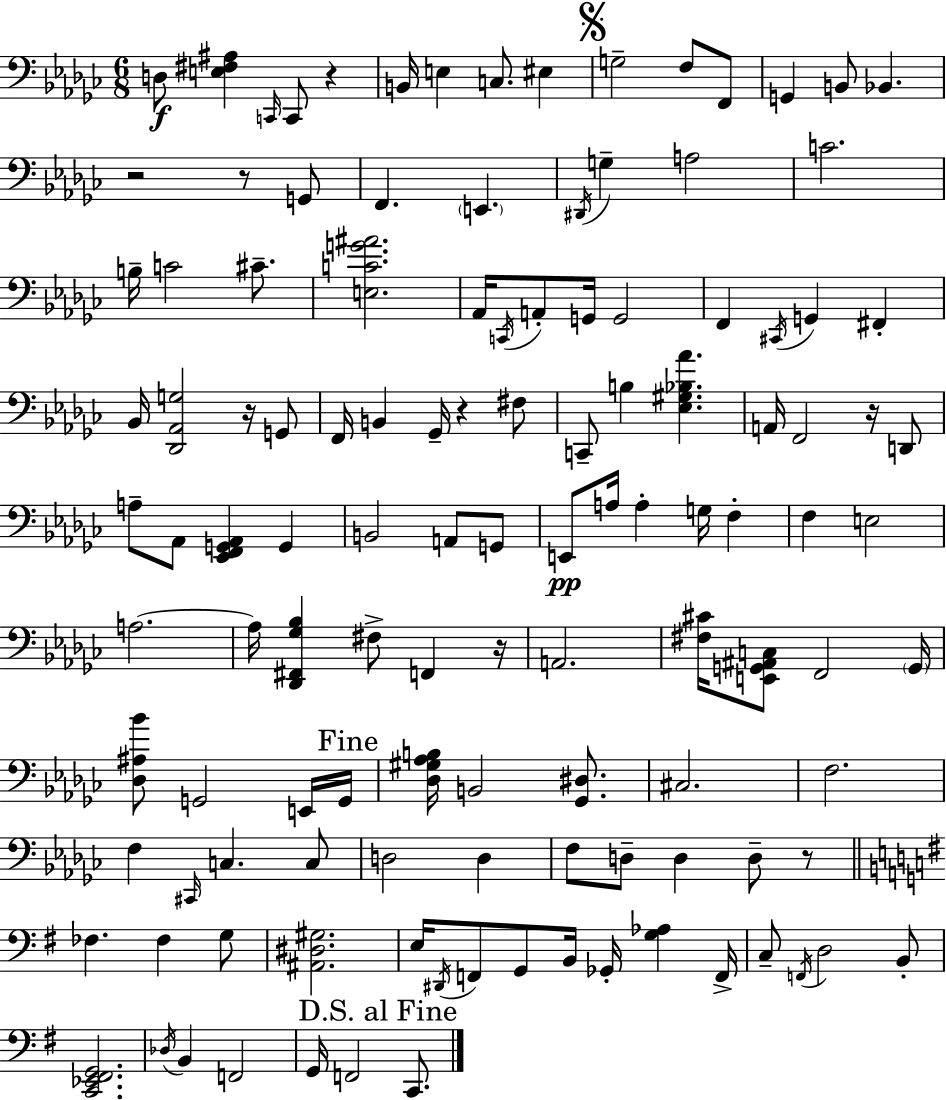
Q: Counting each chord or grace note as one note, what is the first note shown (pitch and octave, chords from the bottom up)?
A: D3